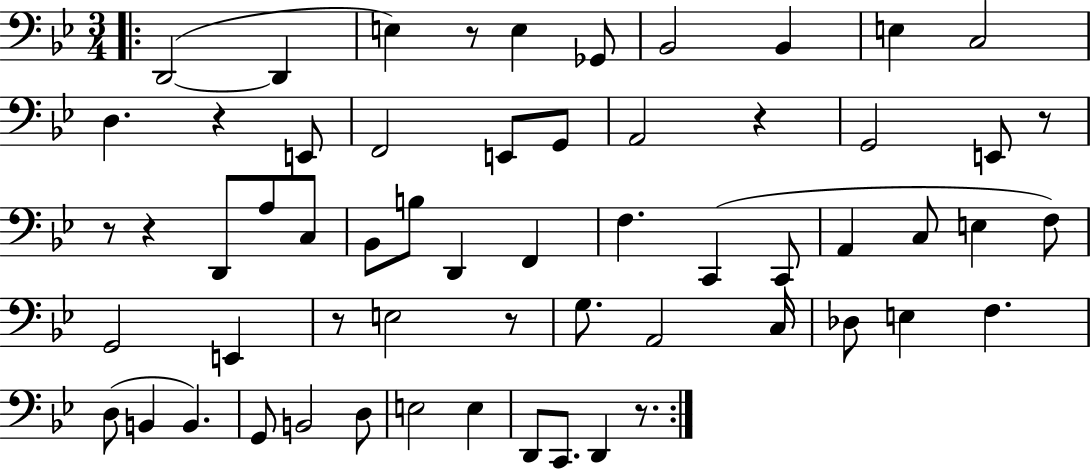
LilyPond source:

{
  \clef bass
  \numericTimeSignature
  \time 3/4
  \key bes \major
  \repeat volta 2 { \bar ".|:" d,2~( d,4 | e4) r8 e4 ges,8 | bes,2 bes,4 | e4 c2 | \break d4. r4 e,8 | f,2 e,8 g,8 | a,2 r4 | g,2 e,8 r8 | \break r8 r4 d,8 a8 c8 | bes,8 b8 d,4 f,4 | f4. c,4( c,8 | a,4 c8 e4 f8) | \break g,2 e,4 | r8 e2 r8 | g8. a,2 c16 | des8 e4 f4. | \break d8( b,4 b,4.) | g,8 b,2 d8 | e2 e4 | d,8 c,8. d,4 r8. | \break }
}